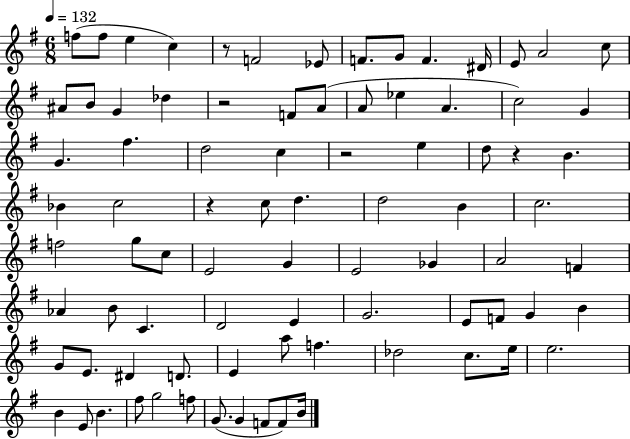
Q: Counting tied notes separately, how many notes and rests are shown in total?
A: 84